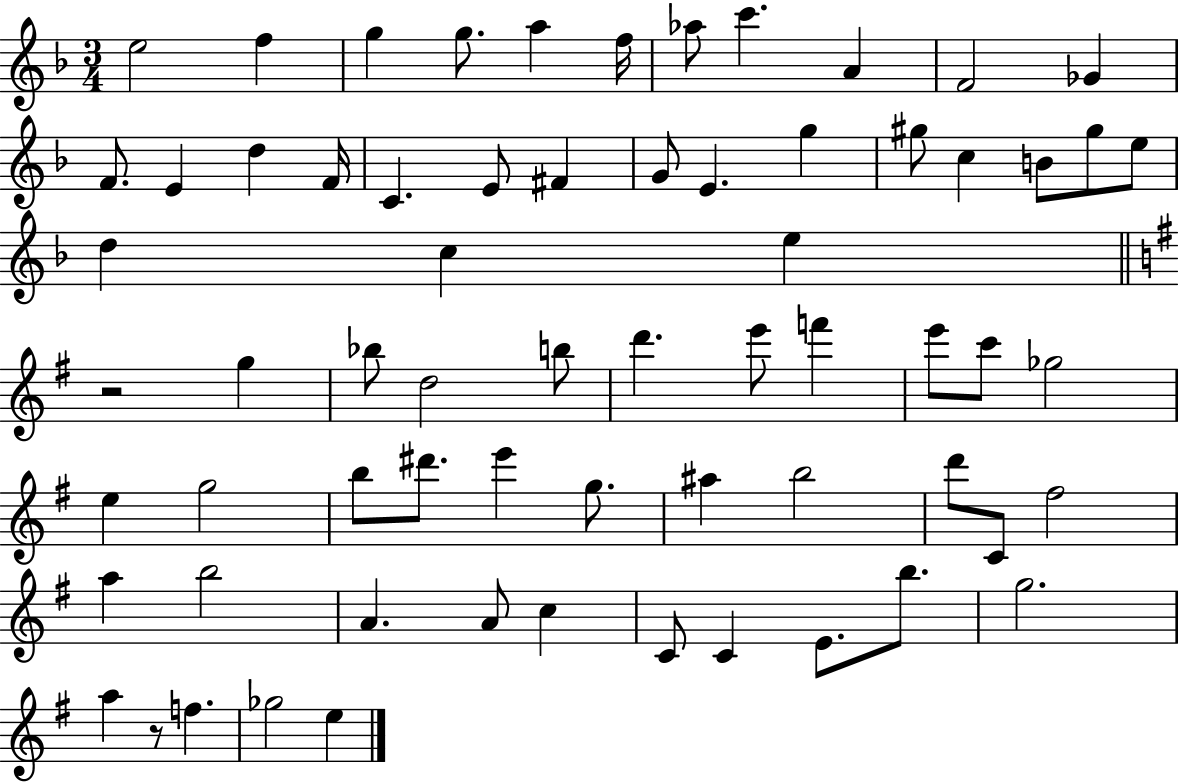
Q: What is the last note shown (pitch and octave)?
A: E5